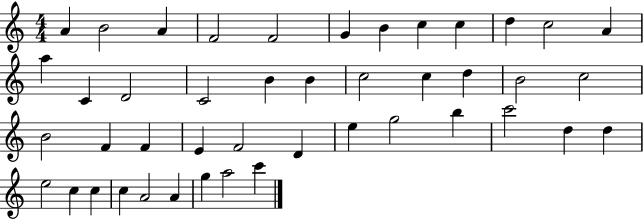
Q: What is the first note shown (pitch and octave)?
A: A4